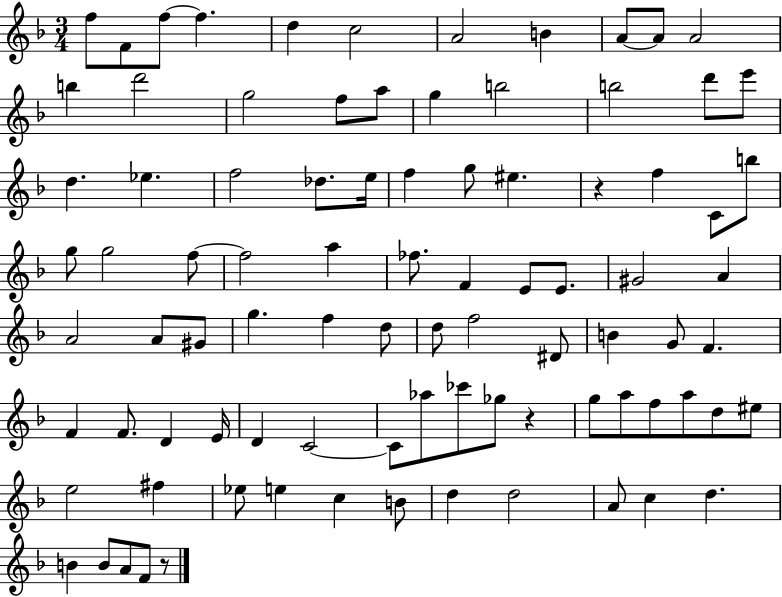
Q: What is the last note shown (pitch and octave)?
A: F4